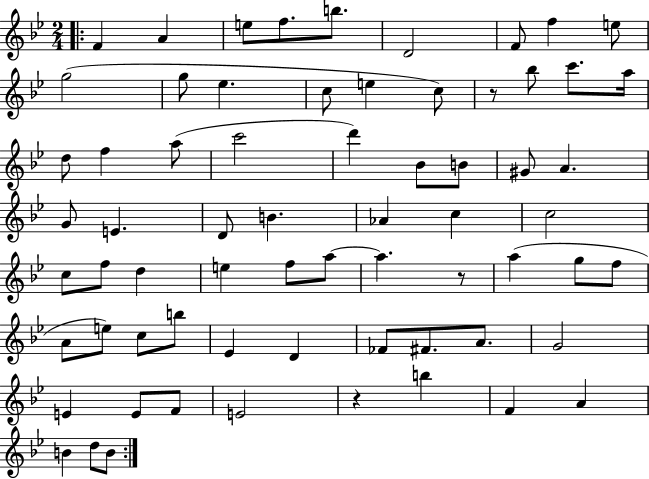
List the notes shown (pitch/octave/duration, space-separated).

F4/q A4/q E5/e F5/e. B5/e. D4/h F4/e F5/q E5/e G5/h G5/e Eb5/q. C5/e E5/q C5/e R/e Bb5/e C6/e. A5/s D5/e F5/q A5/e C6/h D6/q Bb4/e B4/e G#4/e A4/q. G4/e E4/q. D4/e B4/q. Ab4/q C5/q C5/h C5/e F5/e D5/q E5/q F5/e A5/e A5/q. R/e A5/q G5/e F5/e A4/e E5/e C5/e B5/e Eb4/q D4/q Fb4/e F#4/e. A4/e. G4/h E4/q E4/e F4/e E4/h R/q B5/q F4/q A4/q B4/q D5/e B4/e